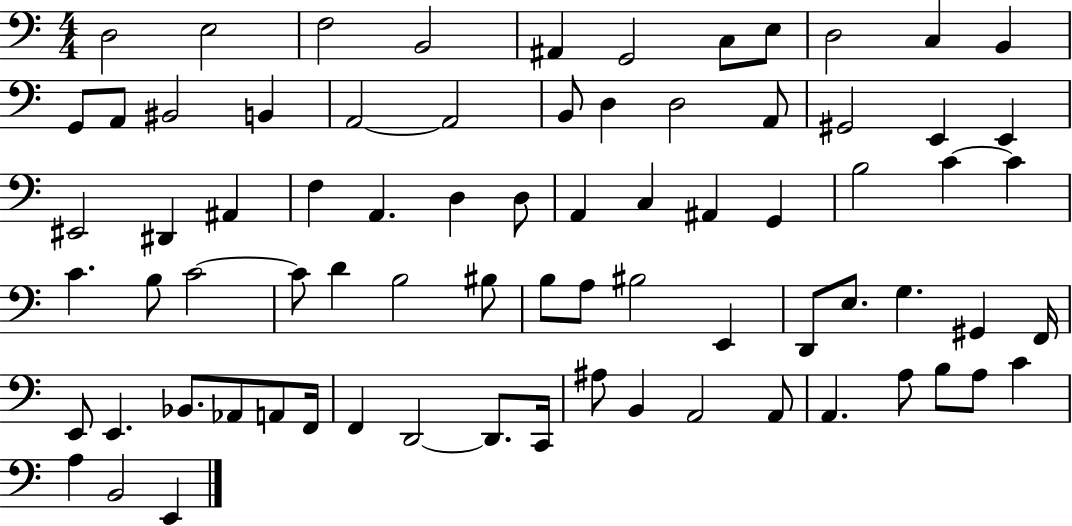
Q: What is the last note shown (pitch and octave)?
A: E2